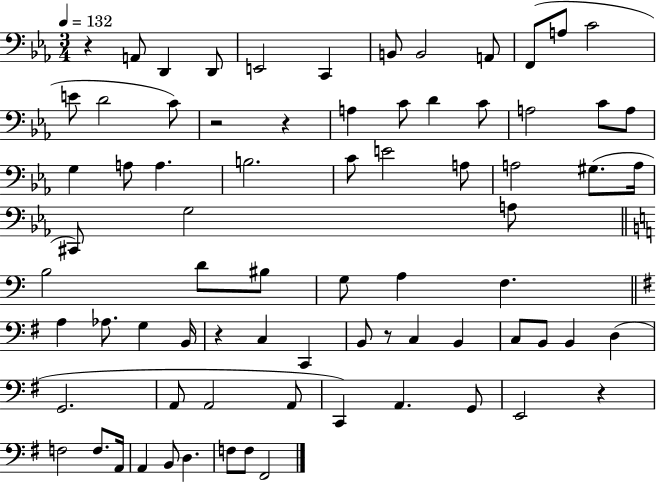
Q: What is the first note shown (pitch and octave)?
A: A2